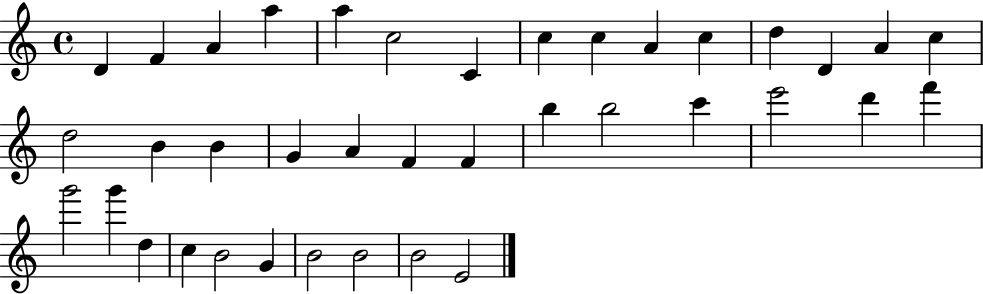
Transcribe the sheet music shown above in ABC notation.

X:1
T:
M:C
L:1/8
K:C
D2 F2 A2 a2 | a2 c4 C2 | c2 c2 A2 c2 | d2 D2 A2 c2 |
d4 B2 B2 | G2 A2 F2 F2 | b2 b4 c'2 | e'4 d'2 f'2 |
g'4 g'2 d2 | c2 B4 G2 | B4 B4 | B4 E4 |]